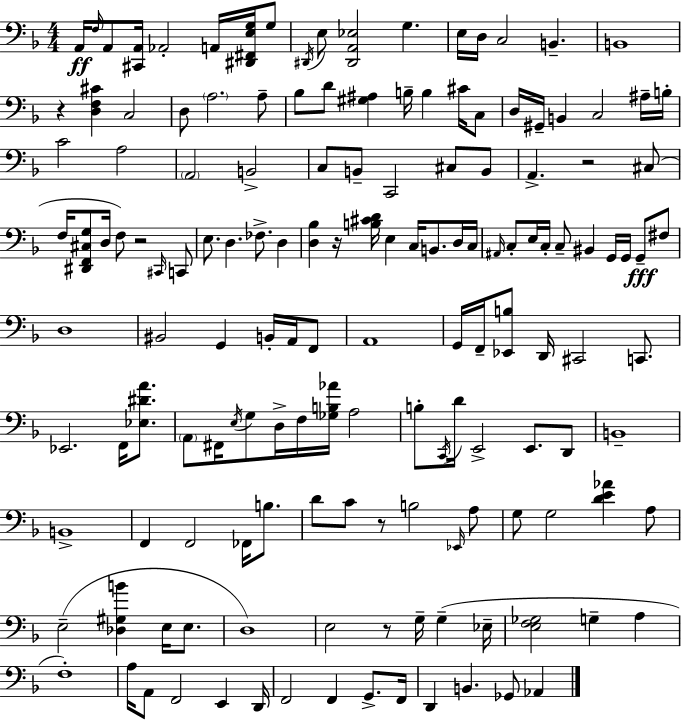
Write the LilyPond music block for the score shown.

{
  \clef bass
  \numericTimeSignature
  \time 4/4
  \key d \minor
  a,16\ff \grace { f16 } a,8 <cis, a,>16 aes,2-. a,16 <dis, fis, e g>16 g8 | \acciaccatura { dis,16 } e8 <dis, a, ees>2 g4. | e16 d16 c2 b,4.-- | b,1 | \break r4 <d f cis'>4 c2 | d8 \parenthesize a2. a8-- | bes8 d'8 <gis ais>4 b16-- b4 cis'16 c8 | d16 gis,16-- b,4 c2 ais16-- b16-. | \break c'2 a2 | \parenthesize a,2 b,2-> | c8 b,8-- c,2 cis8 b,8 | a,4.-> r2 cis8( | \break f16 <dis, f, cis g>8 d16 f8) r2 \grace { cis,16 } c,8 | e8. d4. fes8.-> d4 | <d bes>4 r16 <b cis' d'>16 e4 c16 b,8. d16 c16 | \grace { ais,16 } c8-. e16 c16-. c8-- bis,4 g,16 g,16 g,8--\fff fis8 | \break d1 | bis,2 g,4 b,16-. a,16 f,8 | a,1 | g,16 f,16-- <ees, b>8 d,16 cis,2 c,8. | \break ees,2. f,16 <ees dis' a'>8. | \parenthesize a,8 fis,16 \acciaccatura { e16 } g8 d16-> f16 <ges b aes'>16 a2 | b8-. \acciaccatura { c,16 } d'16 e,2-> e,8. d,8 | b,1-- | \break b,1-> | f,4 f,2 fes,16 b8. | d'8 c'8 r8 b2 \grace { ees,16 } a8 | g8 g2 <d' e' aes'>4 a8 | \break e2--( <des gis b'>4 e16 e8. | d1) | e2 r8 g16-- g4--( ees16-- | <e f ges>2 g4-- a4 | \break f1-.) | a16 a,8 f,2 e,4 d,16 | f,2 f,4 g,8.-> f,16 | d,4 b,4. ges,8 aes,4 | \break \bar "|."
}